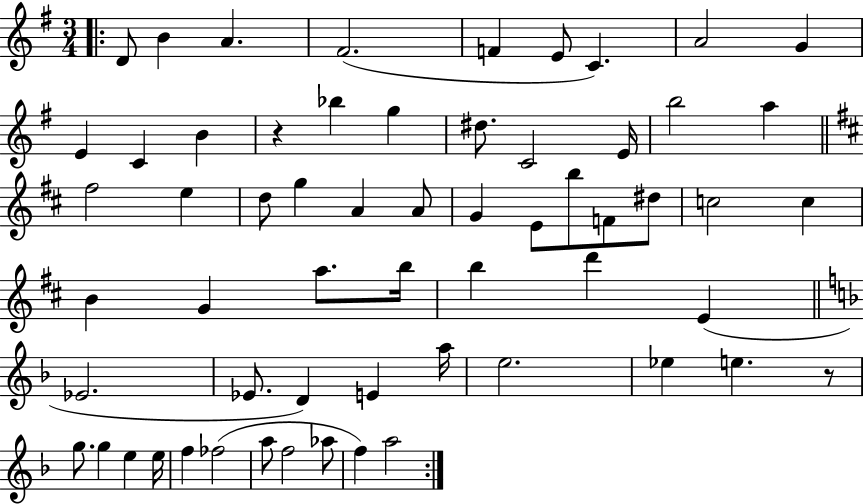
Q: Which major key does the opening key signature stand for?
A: G major